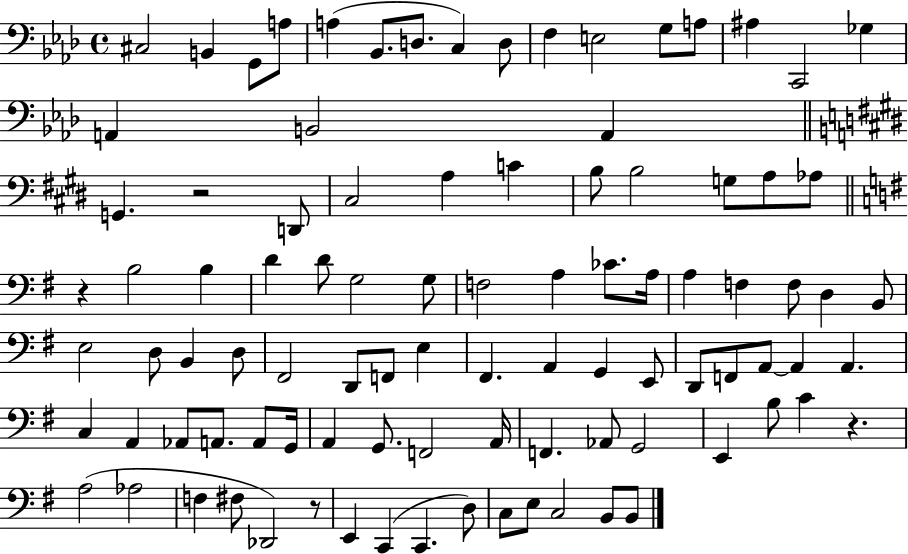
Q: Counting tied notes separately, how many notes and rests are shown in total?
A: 95